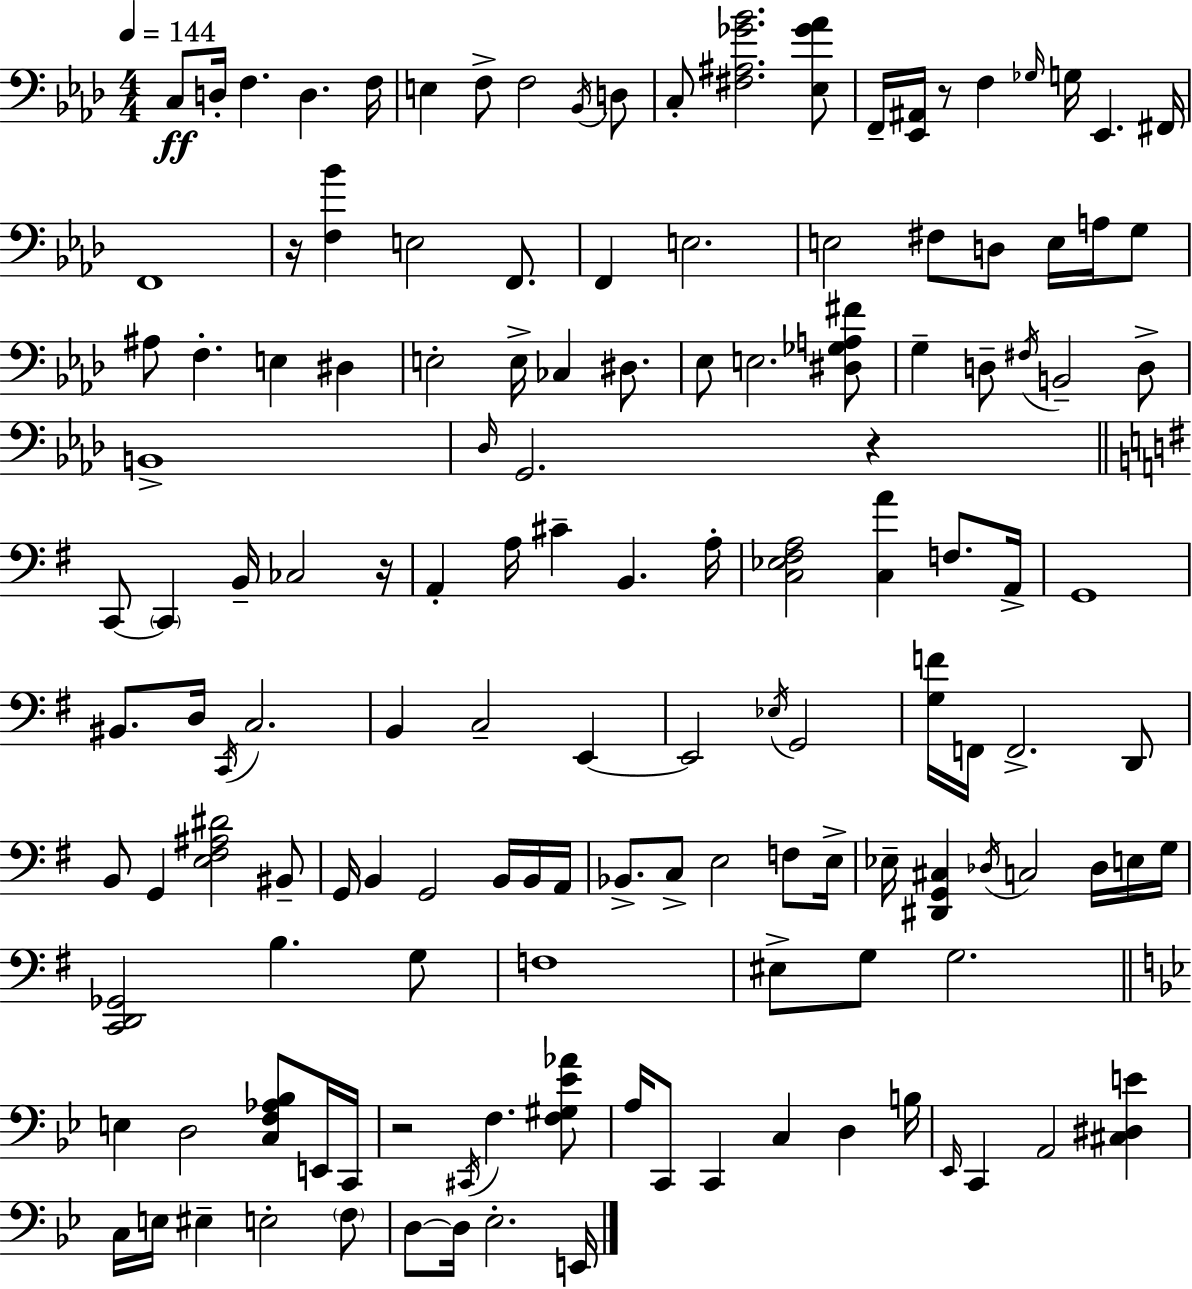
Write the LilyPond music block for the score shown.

{
  \clef bass
  \numericTimeSignature
  \time 4/4
  \key aes \major
  \tempo 4 = 144
  c8\ff d16-. f4. d4. f16 | e4 f8-> f2 \acciaccatura { bes,16 } d8 | c8-. <fis ais ges' bes'>2. <ees ges' aes'>8 | f,16-- <ees, ais,>16 r8 f4 \grace { ges16 } g16 ees,4. fis,16 | \break f,1 | r16 <f bes'>4 e2 f,8. | f,4 e2. | e2 fis8 d8 e16 a16 g8 | \break ais8 f4.-. e4 dis4 | e2-. e16-> ces4 dis8. | ees8 e2. <dis ges a fis'>8 | g4-- d8-- \acciaccatura { fis16 } b,2-- d8-> | \break b,1-> | \grace { des16 } g,2. r4 | \bar "||" \break \key g \major c,8~ \parenthesize c,4 b,16-- ces2 r16 | a,4-. a16 cis'4-- b,4. a16-. | <c ees fis a>2 <c a'>4 f8. a,16-> | g,1 | \break bis,8. d16 \acciaccatura { c,16 } c2. | b,4 c2-- e,4~ | e,2 \acciaccatura { ees16 } g,2 | <g f'>16 f,16 f,2.-> d,8 | \break b,8 g,4 <e fis ais dis'>2 bis,8-- | g,16 b,4 g,2 b,16 b,16 a,16 | bes,8.-> c8-> e2 f8 e16-> | ees16-- <dis, g, cis>4 \acciaccatura { des16 } c2 des16 e16 g16 | \break <c, d, ges,>2 b4. g8 | f1 | eis8-> g8 g2. | \bar "||" \break \key g \minor e4 d2 <c f aes bes>8 e,16 c,16 | r2 \acciaccatura { cis,16 } f4. <f gis ees' aes'>8 | a16 c,8 c,4 c4 d4 b16 | \grace { ees,16 } c,4 a,2 <cis dis e'>4 | \break c16 e16 eis4-- e2-. \parenthesize f8 | d8~ d16 ees2.-. e,16 | \bar "|."
}